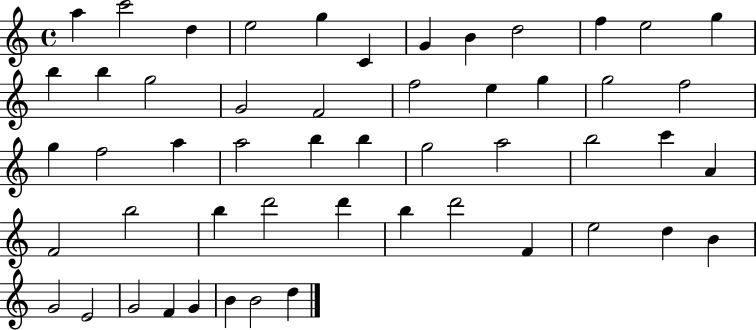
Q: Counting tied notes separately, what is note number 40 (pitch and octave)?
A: D6